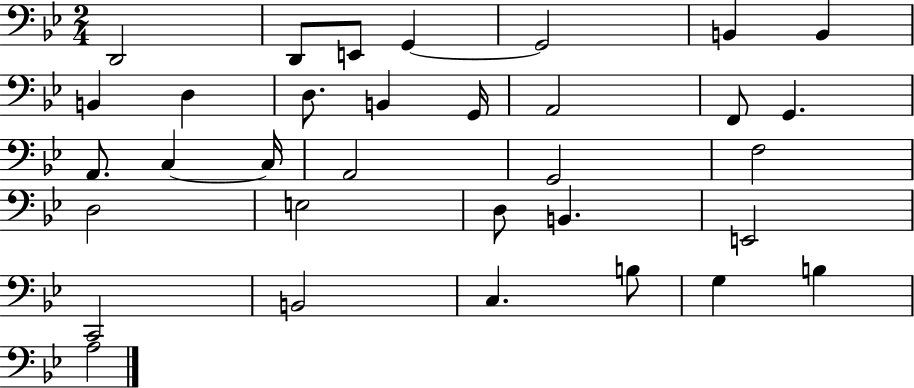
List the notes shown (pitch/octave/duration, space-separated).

D2/h D2/e E2/e G2/q G2/h B2/q B2/q B2/q D3/q D3/e. B2/q G2/s A2/h F2/e G2/q. A2/e. C3/q C3/s A2/h G2/h F3/h D3/h E3/h D3/e B2/q. E2/h C2/h B2/h C3/q. B3/e G3/q B3/q A3/h